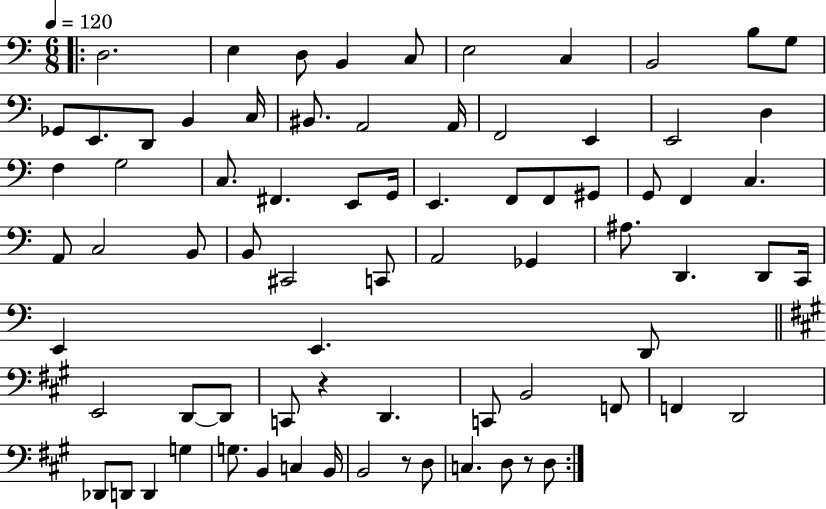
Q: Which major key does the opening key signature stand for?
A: C major